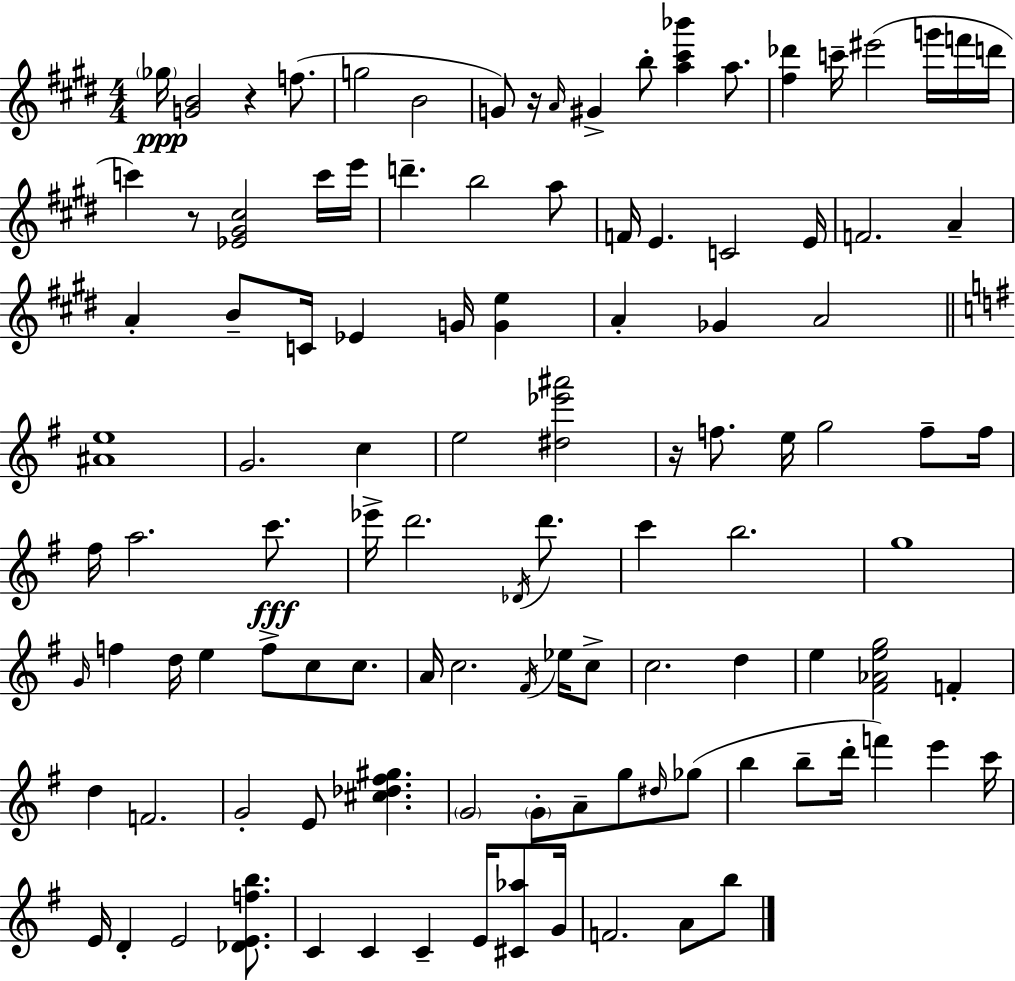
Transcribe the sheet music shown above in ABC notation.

X:1
T:
M:4/4
L:1/8
K:E
!ppp!_g/2 [=GB]4 z2 (=f3/2 | =g4 B4 | =G) z/2 {A/2} !accent!^G2 .b [ac'_b']2 a3/2 | [f_d']2 !tenuto!=c'/2 (^e'4 =g'/2 =f'/2 =d'/2 |
=c'2) z [_EG^c]4 =c'/2 =e'/2 | !tenuto!=d'3 b4 a | =F/2 E3 =C4 E/2 | =F6 !tenuto!A2 |
.A2 !tenuto!B =C/2 _E2 =G/2 [=G=e]2 | .A2 _G2 A4 ||
K:G
[^Ae]8 | G6 c2 | e4 [^d_e'^a']4 | z/2 =f3/2 e/2 g4 !tenuto!=f =f/2 |
f/2 a6 !fff!c'3/2 | !accent!_e'/2 d'6 {/_D/2} =d'3/2 | c'2 b6 | g8 |
{G/2} =f2 d/2 e2 !accent!=f c c3/2 | A/2 c6 {/F/2} _e/2 !accent!c | c6 d2 | e2 [F_Aeg]4 .=F2 |
d2 =F6 | .G4 E [^c_df^g]3 | G4 .G !tenuto!A g {^d/2} (_g | b2 !tenuto!b .d'/2 =f'2) e'2 c'/2 |
E/2 .D2 E4 [_DE=fb]3/2 | C2 C2 !tenuto!C2 E/2 [^C_a] G/2 | =F6 A b |]